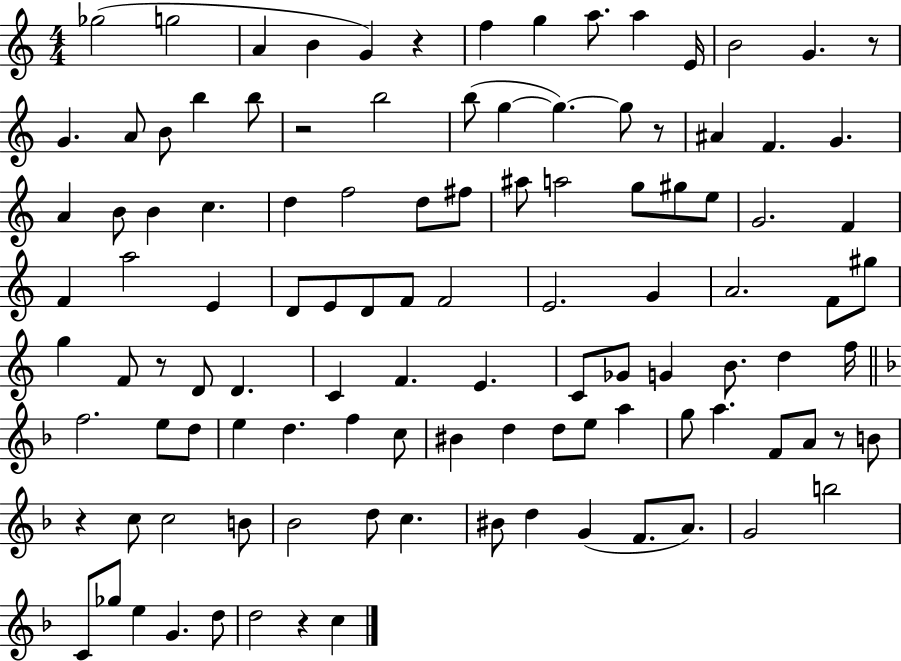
{
  \clef treble
  \numericTimeSignature
  \time 4/4
  \key c \major
  ges''2( g''2 | a'4 b'4 g'4) r4 | f''4 g''4 a''8. a''4 e'16 | b'2 g'4. r8 | \break g'4. a'8 b'8 b''4 b''8 | r2 b''2 | b''8( g''4~ g''4.~) g''8 r8 | ais'4 f'4. g'4. | \break a'4 b'8 b'4 c''4. | d''4 f''2 d''8 fis''8 | ais''8 a''2 g''8 gis''8 e''8 | g'2. f'4 | \break f'4 a''2 e'4 | d'8 e'8 d'8 f'8 f'2 | e'2. g'4 | a'2. f'8 gis''8 | \break g''4 f'8 r8 d'8 d'4. | c'4 f'4. e'4. | c'8 ges'8 g'4 b'8. d''4 f''16 | \bar "||" \break \key f \major f''2. e''8 d''8 | e''4 d''4. f''4 c''8 | bis'4 d''4 d''8 e''8 a''4 | g''8 a''4. f'8 a'8 r8 b'8 | \break r4 c''8 c''2 b'8 | bes'2 d''8 c''4. | bis'8 d''4 g'4( f'8. a'8.) | g'2 b''2 | \break c'8 ges''8 e''4 g'4. d''8 | d''2 r4 c''4 | \bar "|."
}